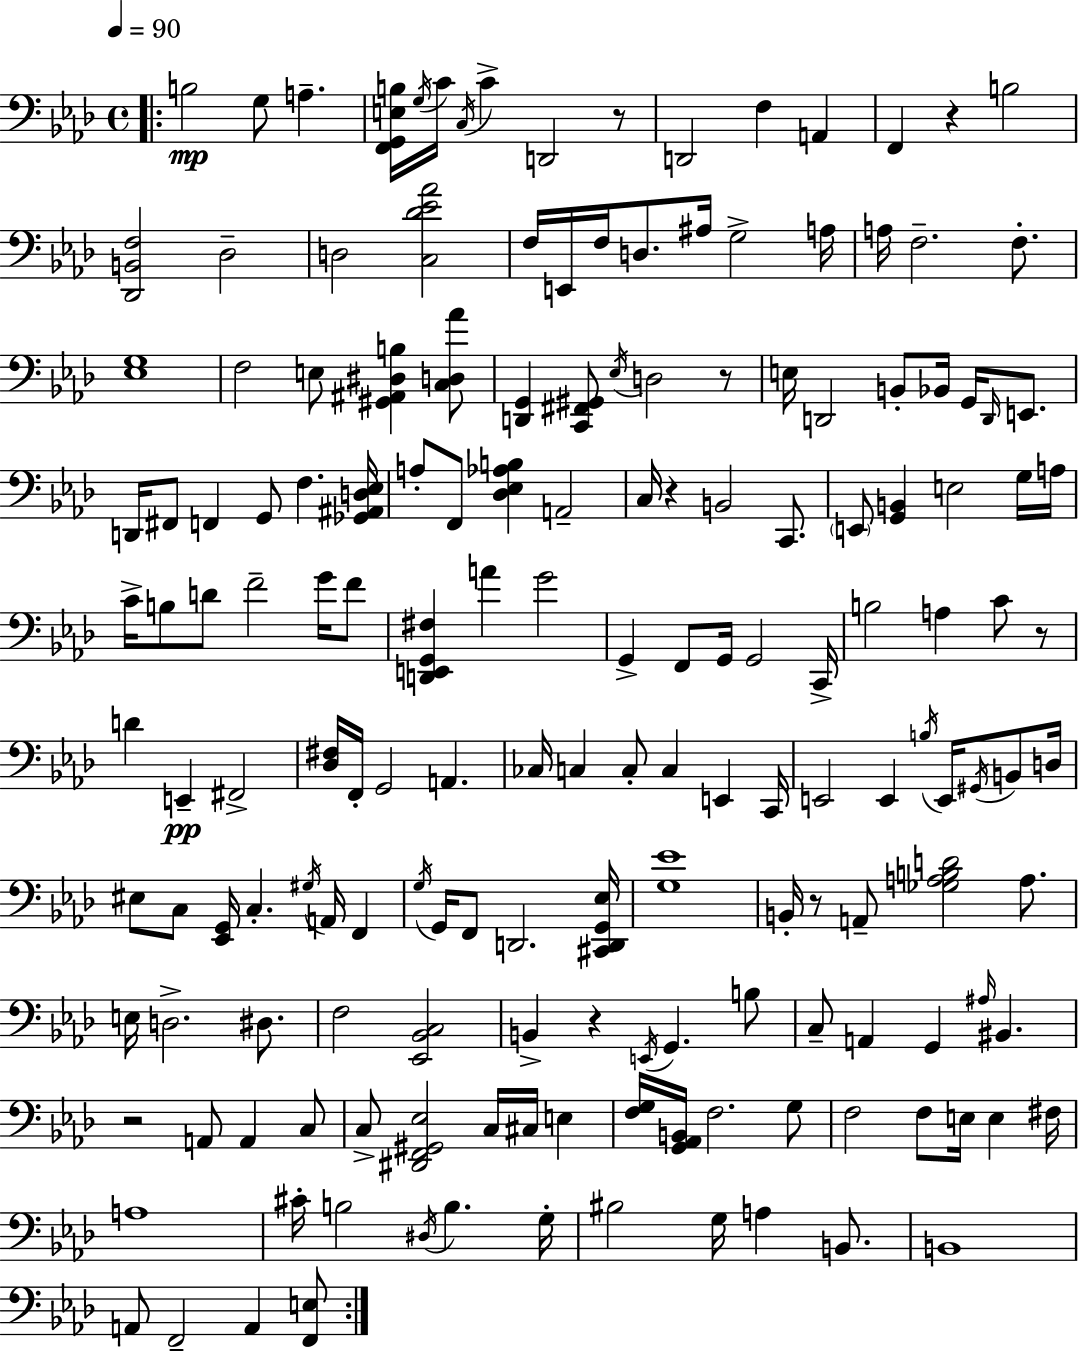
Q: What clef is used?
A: bass